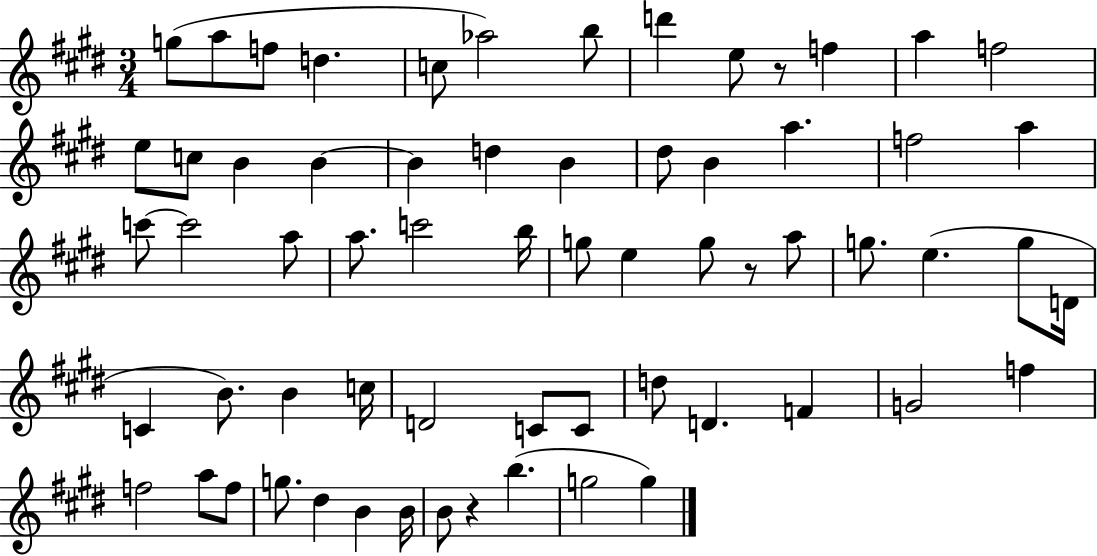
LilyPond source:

{
  \clef treble
  \numericTimeSignature
  \time 3/4
  \key e \major
  g''8( a''8 f''8 d''4. | c''8 aes''2) b''8 | d'''4 e''8 r8 f''4 | a''4 f''2 | \break e''8 c''8 b'4 b'4~ | b'4 d''4 b'4 | dis''8 b'4 a''4. | f''2 a''4 | \break c'''8~ c'''2 a''8 | a''8. c'''2 b''16 | g''8 e''4 g''8 r8 a''8 | g''8. e''4.( g''8 d'16 | \break c'4 b'8.) b'4 c''16 | d'2 c'8 c'8 | d''8 d'4. f'4 | g'2 f''4 | \break f''2 a''8 f''8 | g''8. dis''4 b'4 b'16 | b'8 r4 b''4.( | g''2 g''4) | \break \bar "|."
}